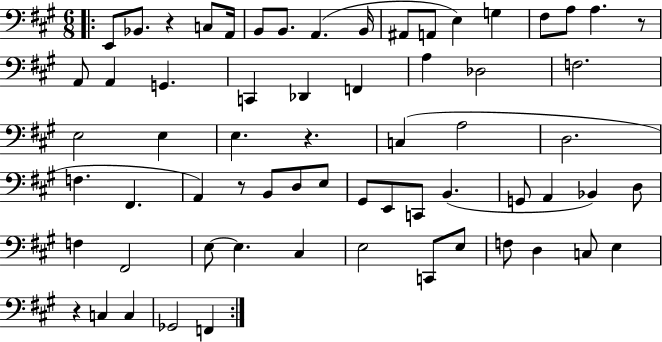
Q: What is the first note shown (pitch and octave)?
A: E2